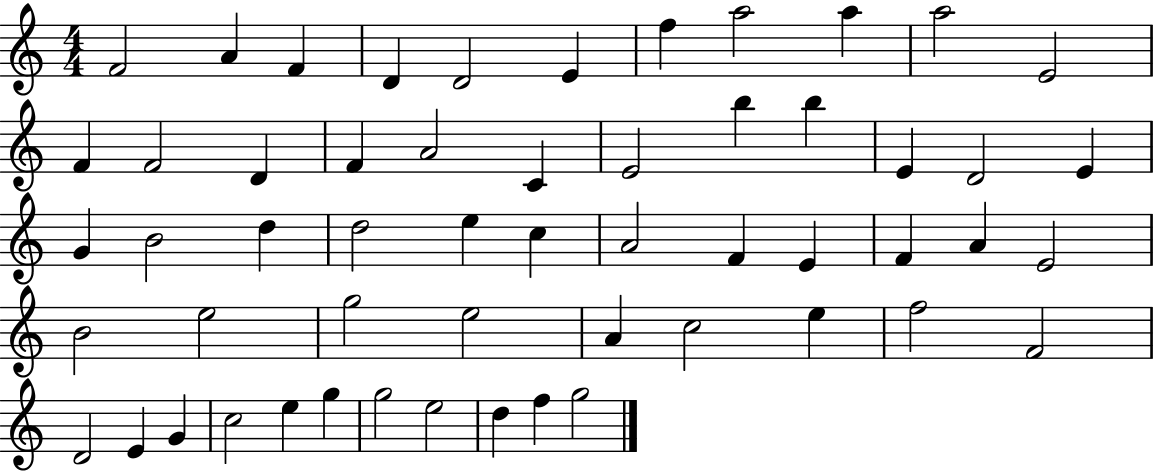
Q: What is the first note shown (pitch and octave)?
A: F4